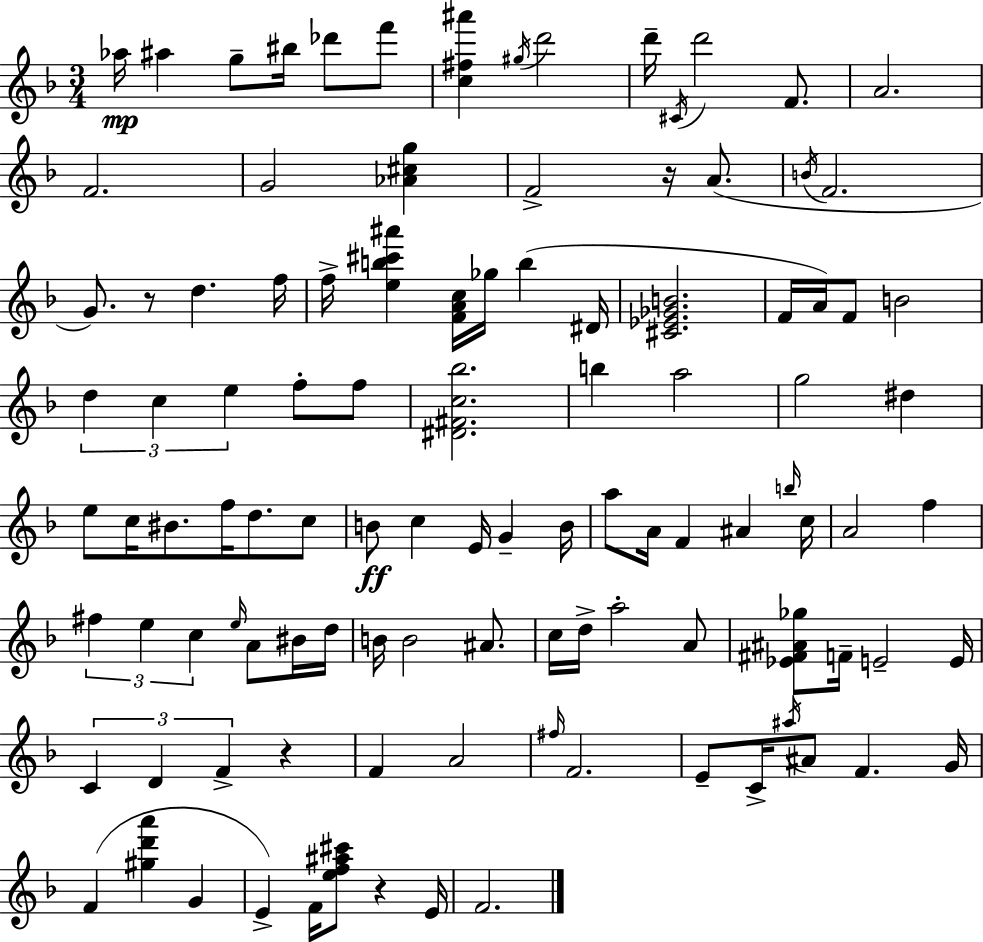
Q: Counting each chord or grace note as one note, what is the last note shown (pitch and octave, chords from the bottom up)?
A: F4